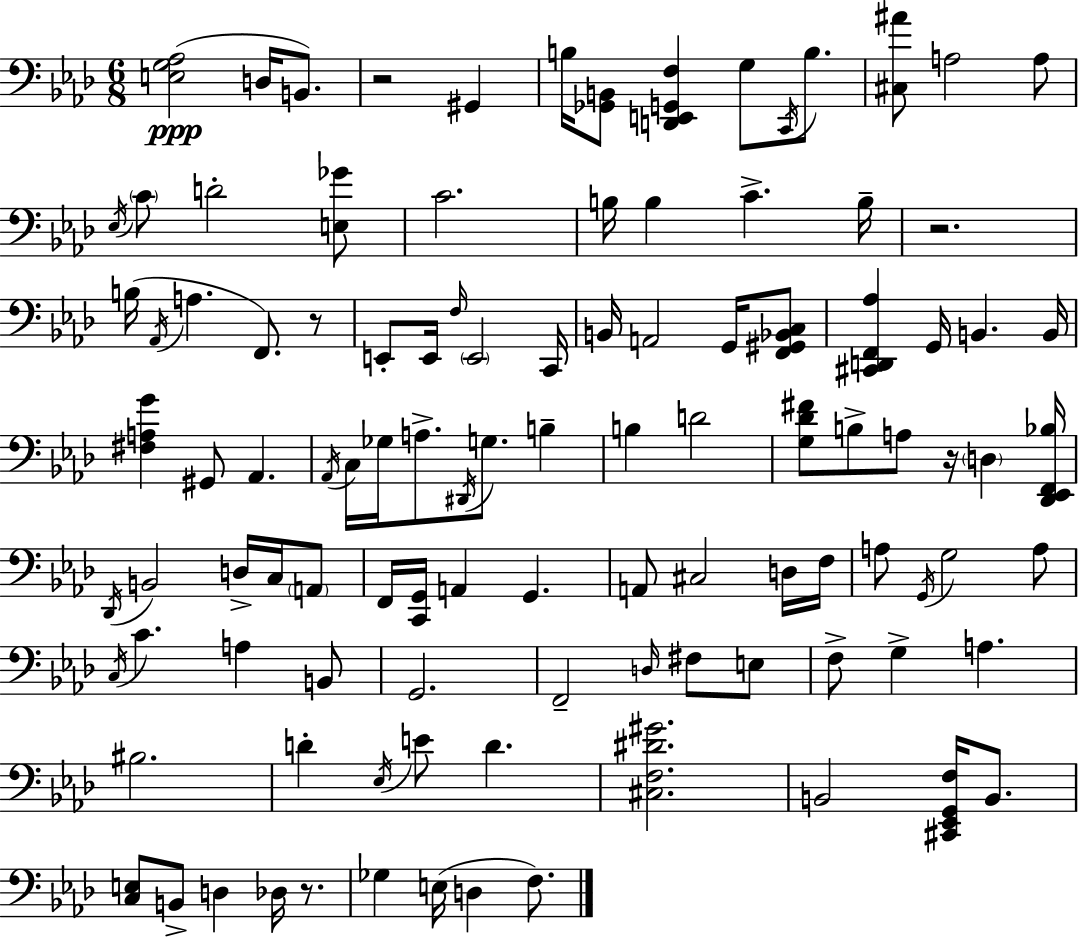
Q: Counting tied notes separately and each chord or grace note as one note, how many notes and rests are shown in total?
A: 107